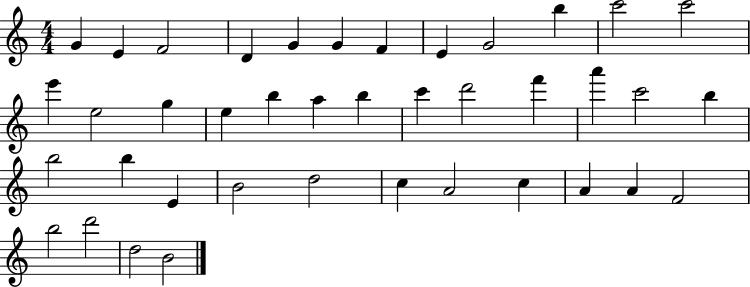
{
  \clef treble
  \numericTimeSignature
  \time 4/4
  \key c \major
  g'4 e'4 f'2 | d'4 g'4 g'4 f'4 | e'4 g'2 b''4 | c'''2 c'''2 | \break e'''4 e''2 g''4 | e''4 b''4 a''4 b''4 | c'''4 d'''2 f'''4 | a'''4 c'''2 b''4 | \break b''2 b''4 e'4 | b'2 d''2 | c''4 a'2 c''4 | a'4 a'4 f'2 | \break b''2 d'''2 | d''2 b'2 | \bar "|."
}